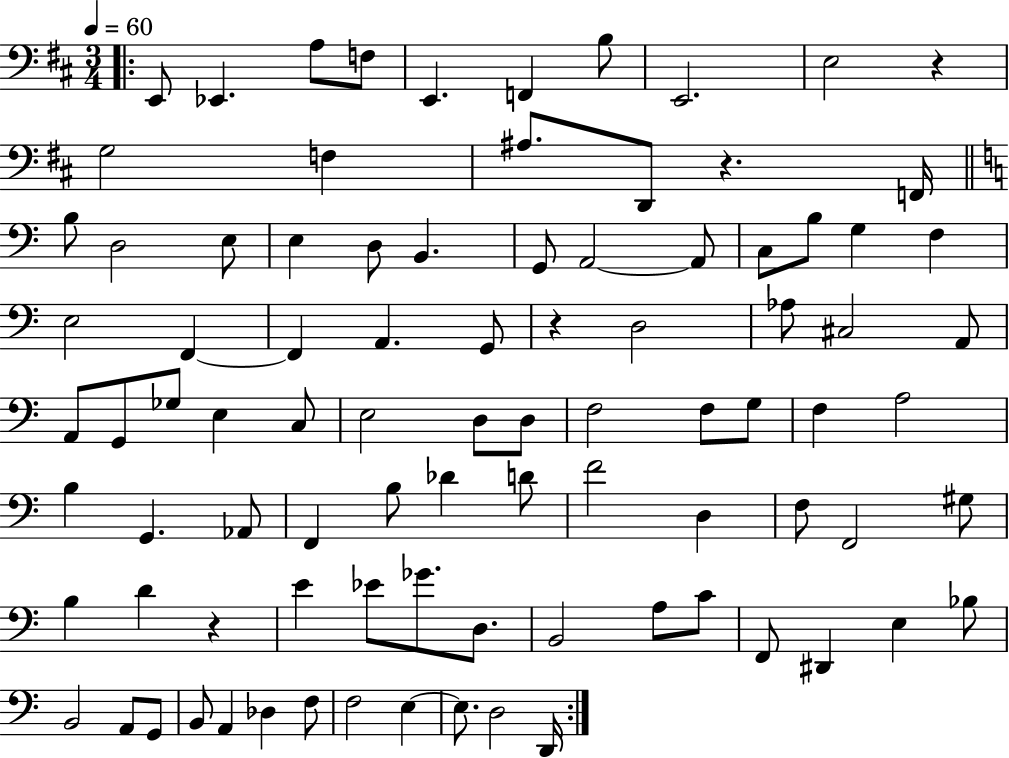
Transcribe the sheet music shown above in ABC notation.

X:1
T:
M:3/4
L:1/8
Q:1/4=60
K:D clef=bass
|: E,, _E,,3 A, =F, | E,,3 =F,,2 B, | E,,6 | E,4 z2 |
G,4 =F,2 | ^A,3/2 D,, z3 =F,,/2 ||
K:Am clef=bass
B, D,4 E, | E,2 D, B,,3 | G,, A,,4- A,, | C, B, G,2 F,2 |
E,4 F,,2- | F,,2 A,,3 G,, | z2 D,4 | _A, ^C,4 =A,, |
A,, G,, _G, E,2 C, | E,4 D, D, | F,4 F, G, | F,2 A,4 |
B,2 G,,3 _A,, | F,,2 B, _D2 =D | F4 D,2 | F, F,,4 ^G, |
B,2 D2 z2 | E2 _E _G3/2 D,3/2 | B,,4 A, C | F,, ^D,,2 E,2 _B, |
B,,4 A,, G,, | B,, A,,2 _D,2 F, | F,4 E,2- | E,3/2 D,4 D,,/2 :|